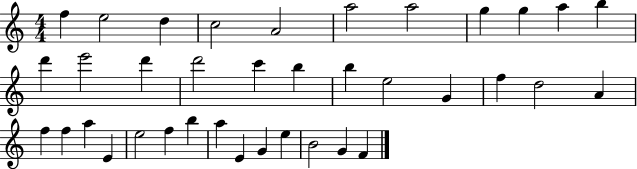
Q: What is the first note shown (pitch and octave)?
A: F5